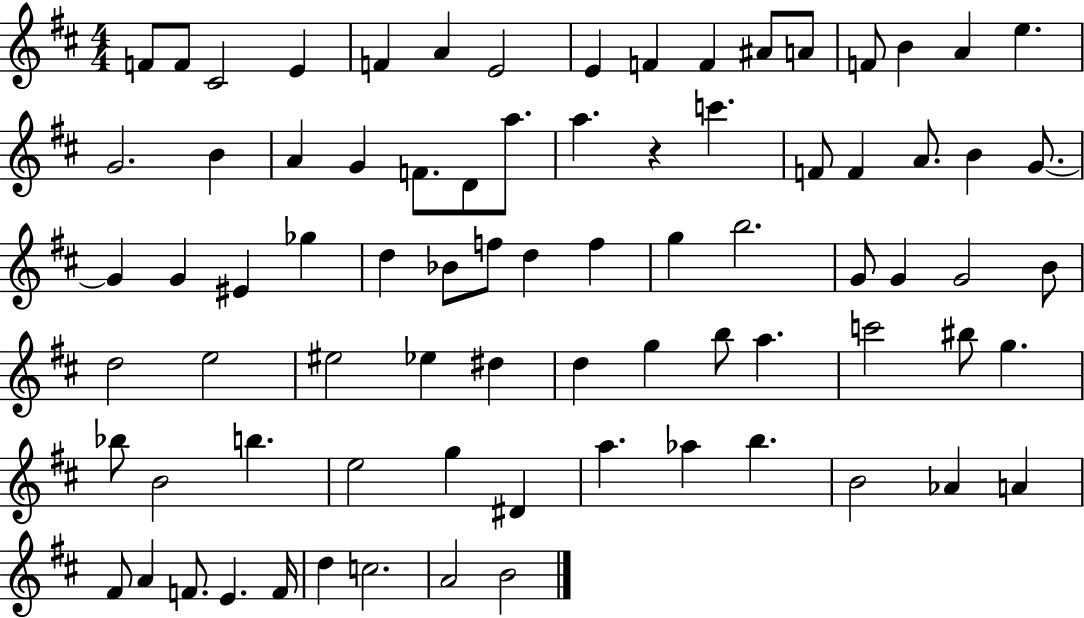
X:1
T:
M:4/4
L:1/8
K:D
=F =F C4 E2 | =F2 A2 E4 | E2 =F2 =F2 ^A =A | =F B2 A2 e3 |
G6 B2 | A2 G2 =F3/2 D a3/2 | a3 z2 =c'3 | =F =F2 A3/2 B2 G3/2- |
G2 G2 ^E2 _g2 | d2 _B =f d2 =f2 | g2 b6 | G G2 G4 B |
d4 e4 | ^e4 _e2 ^d2 | d2 g2 b a3 | =c'4 ^b g3 |
_b =B4 =b3 | e4 g2 ^D2 | a3 _a2 b3 | B4 _A2 =A2 |
F A2 =F3/2 E3 =F/2 | d2 =c6 | A4 B4 |]